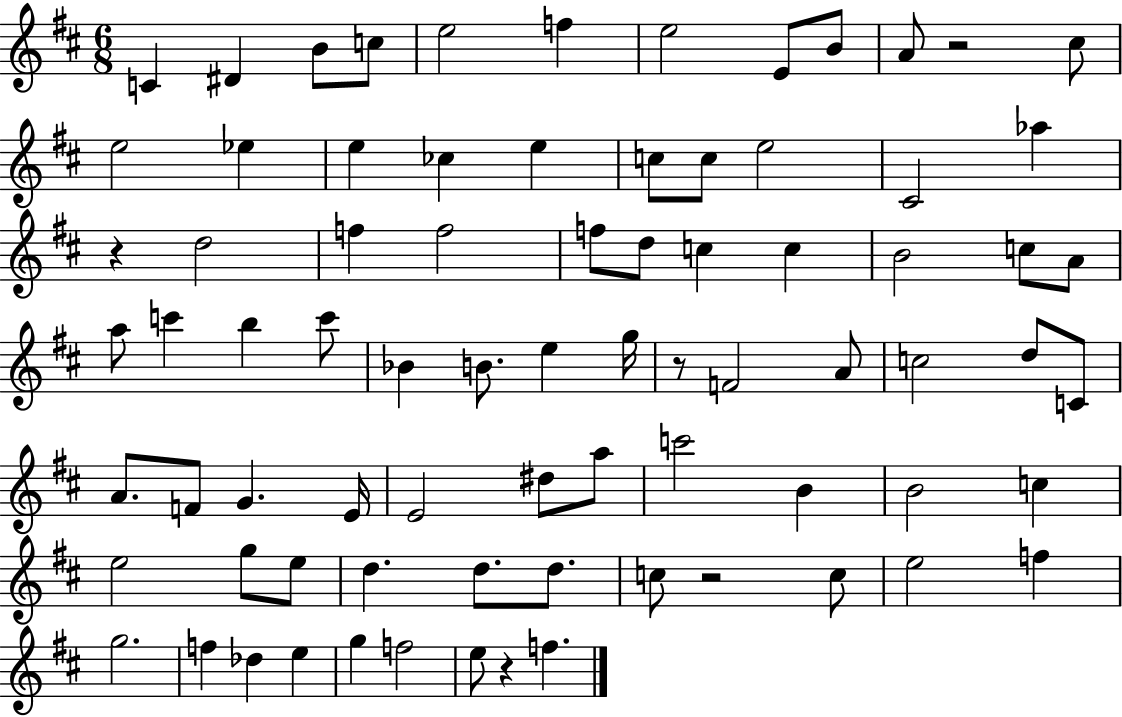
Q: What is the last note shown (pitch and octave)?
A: F5